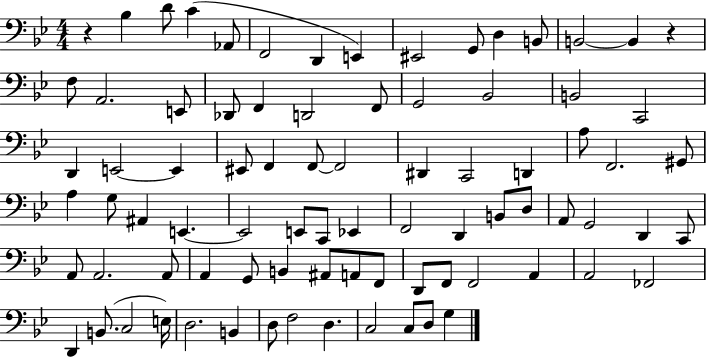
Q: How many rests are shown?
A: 2